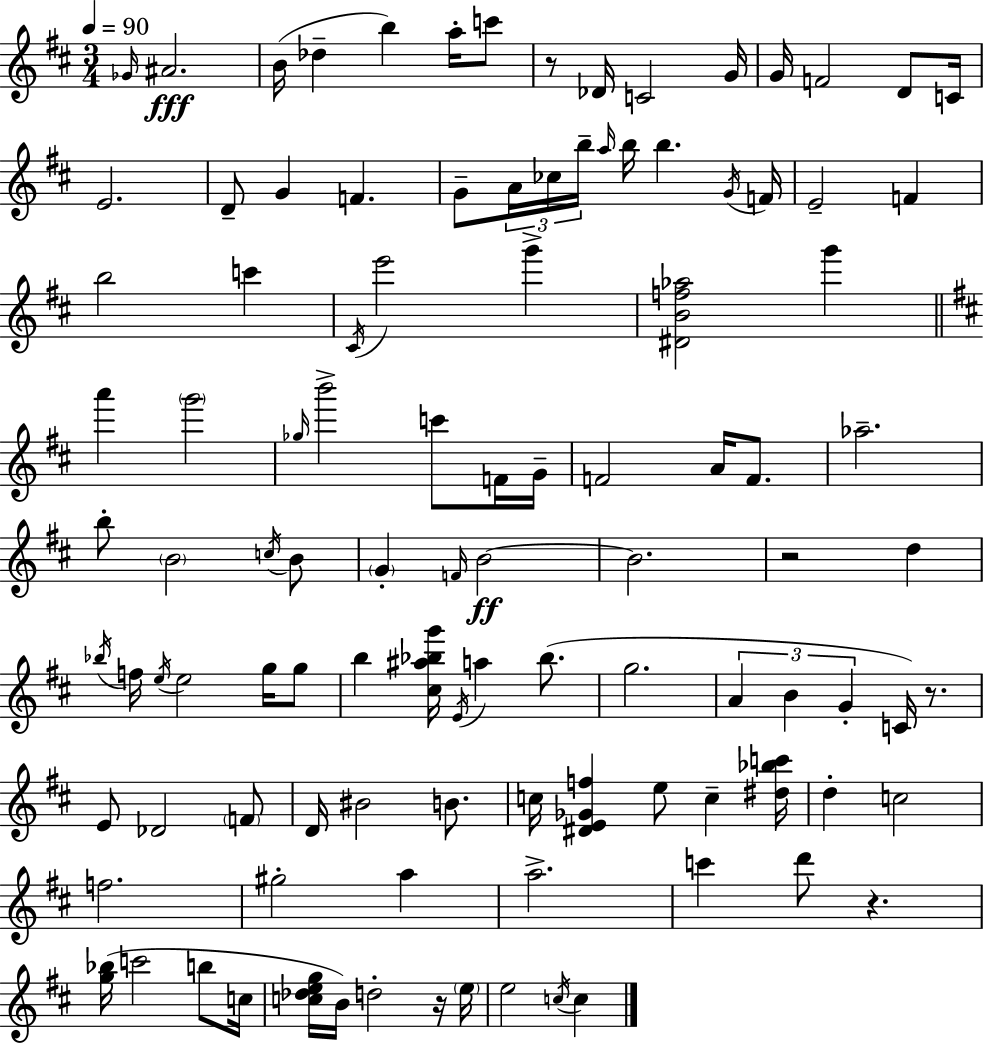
{Gb4/s} A#4/h. B4/s Db5/q B5/q A5/s C6/e R/e Db4/s C4/h G4/s G4/s F4/h D4/e C4/s E4/h. D4/e G4/q F4/q. G4/e 3(A4/s Cb5/s B5/s) {A5/s} B5/s B5/q. {G4/s} F4/s E4/h F4/q B5/h C6/q {C#4/s} E6/h G6/q [D#4,B4,F5,Ab5]/h G6/q A6/q G6/h {Gb5/s} B6/h C6/e F4/s G4/s F4/h A4/s F4/e. Ab5/h. B5/e B4/h {C5/s} B4/e G4/q {F4/s} B4/h B4/h. R/h D5/q {Bb5/s} F5/s {E5/s} E5/h G5/s G5/e B5/q [C#5,A#5,Bb5,G6]/s {E4/s} A5/q Bb5/e. G5/h. 3(A4/q B4/q G4/q) C4/s R/e. E4/e Db4/h F4/e D4/s B#4/h B4/e. C5/s [D#4,E4,Gb4,F5]/q E5/e C5/q [D#5,Bb5,C6]/s D5/q C5/h F5/h. G#5/h A5/q A5/h. C6/q D6/e R/q. [G5,Bb5]/s C6/h B5/e C5/s [C5,Db5,E5,G5]/s B4/s D5/h R/s E5/s E5/h {C5/s} C5/q